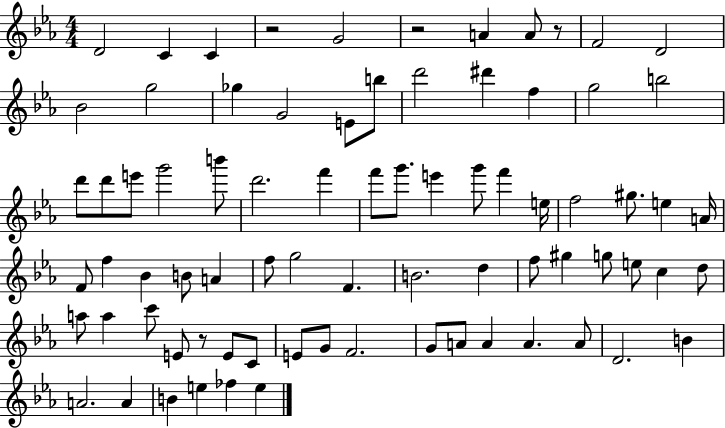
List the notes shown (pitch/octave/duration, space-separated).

D4/h C4/q C4/q R/h G4/h R/h A4/q A4/e R/e F4/h D4/h Bb4/h G5/h Gb5/q G4/h E4/e B5/e D6/h D#6/q F5/q G5/h B5/h D6/e D6/e E6/e G6/h B6/e D6/h. F6/q F6/e G6/e. E6/q G6/e F6/q E5/s F5/h G#5/e. E5/q A4/s F4/e F5/q Bb4/q B4/e A4/q F5/e G5/h F4/q. B4/h. D5/q F5/e G#5/q G5/e E5/e C5/q D5/e A5/e A5/q C6/e E4/e R/e E4/e C4/e E4/e G4/e F4/h. G4/e A4/e A4/q A4/q. A4/e D4/h. B4/q A4/h. A4/q B4/q E5/q Fb5/q E5/q